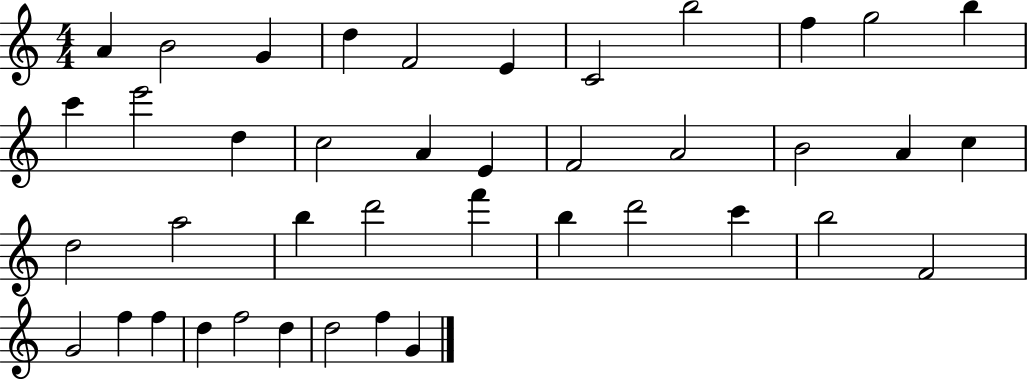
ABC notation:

X:1
T:
M:4/4
L:1/8
K:C
A2 B4 G2 | d2 F4 E2 | C4 b4 | f2 g4 b2 |
c'2 e'4 d2 | c4 A2 E2 | F4 A4 | B4 A2 c2 |
d4 a4 | b2 d'4 f'2 | b2 d'4 c'2 | b4 F4 |
G4 f2 f2 | d2 f4 d2 | d4 f2 G2 |]